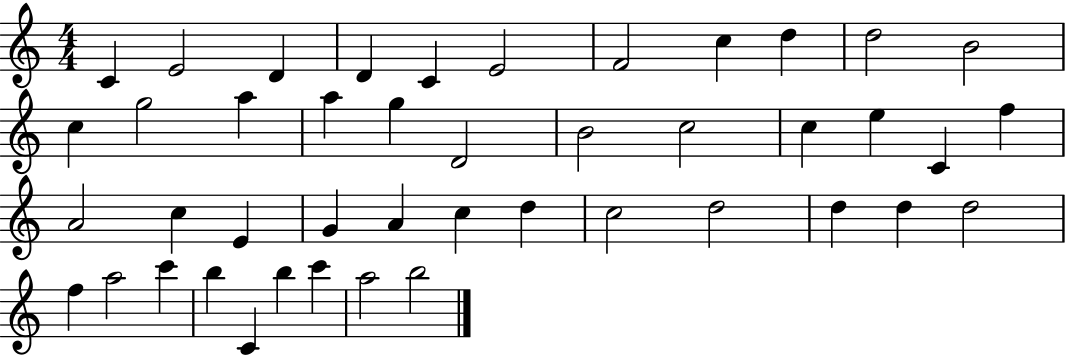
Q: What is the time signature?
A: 4/4